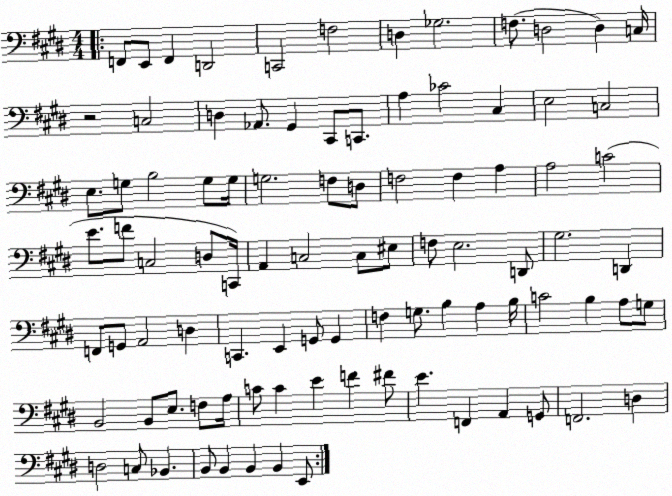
X:1
T:
M:4/4
L:1/8
K:E clef=bass
|: =F,, E,, =F,,2 =D,,4 | =C,,4 =F,4 | =D,2 _G,6 | (=F,3/2 =D,4 =D,2) =C,/2 |
z4 =C,4 | =D,2 _A,,3/2 G,,2 C,, =C,,3/2 | A,2 _C4 ^C,2 | E,4 =C,4 |
E,3/2 =G, B,4 =G, =G,/2 | =G,6 =F, =D, | =F,4 =F,2 A,2 | A,4 (=C4 |
E3/2 =F =C,4 =D, =C,,/2) | A,,2 =C,4 =C, ^E, | =F, E,6 =D,, | G,6 =D,,2 |
=F,, =G,, A,,4 =D,2 | =C,,3 E,,2 =G,, =G,,2 | =F,2 =G,3/2 B,2 A,2 B,/2 | =C4 B,2 A, =G, |
B,,4 B,, E,3/2 =F, A,/2 | =C =C2 E2 =F2 ^F | E3 =F,,2 A,,2 =G,, | =F,,6 =D,2 |
=D,4 =C, _B,,3 | B,, B,,2 B,,2 B,,2 E,, :|